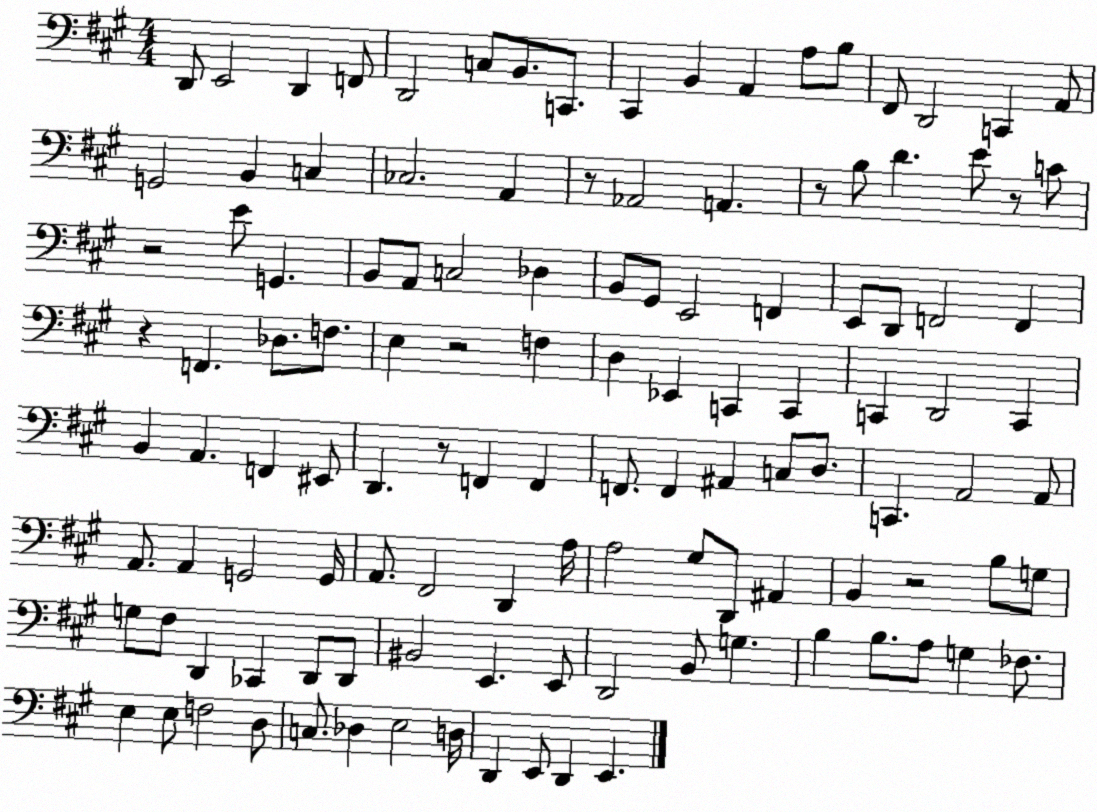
X:1
T:
M:4/4
L:1/8
K:A clef=bass
D,, E,,4 D,,2 =F,, | D,,4 =C, B,,3/2 =C,,3/2 | C,,2 B,,2 A,,2 A, B, | F,, D,,4 =C,,2 A,, |
=G,,4 B,,2 =C,2 | _C,6 A,,2 | z _A,,4 =A,,3 | z B, D3 E z =C |
z4 E =G,,3 | B,, A,, =C,4 _D,2 | B,, G,, E,,4 =F,,2 | E,, D,, =F,,4 =F,,2 |
z2 =F,,3 _D,3/2 =F,3/2 | E,2 z4 =F,2 | D,2 _E,,2 =C,,2 =C,,2 | =C,,2 D,,4 =C,,2 |
B,,2 A,,3 =F,,2 ^E,, | D,,3 z =F,,2 =F,,2 | =F,,3/2 =F,,2 ^A,,2 =C, D,3/2 | =C,,3 A,,4 A,, |
A,,3/2 A,,2 =G,,4 =G,,/2 | A,,3/2 F,,4 D,,2 A,/2 | A,4 G, D,, ^A,,2 | B,,2 z4 B, =G, |
=G, F, D,,2 _C,,2 D,, D,, | ^B,,4 E,,3 E,, | D,,4 B,, =G,3 | B,2 B,3/2 A, =G,2 _F,3/2 |
E,2 E, =F,4 D, | =C,3/2 _D,2 E,4 =D,/2 | D,,2 E,, D,,2 E,,3 |]